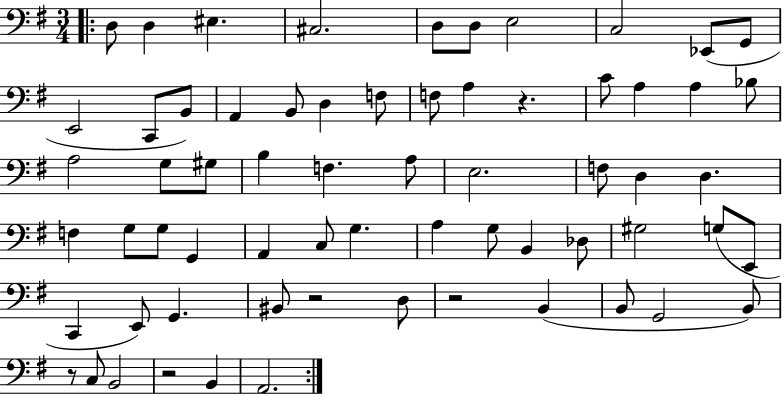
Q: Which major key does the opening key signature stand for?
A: G major